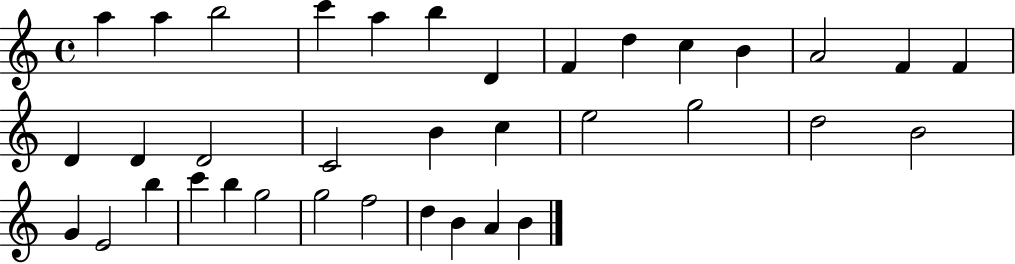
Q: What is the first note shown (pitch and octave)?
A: A5